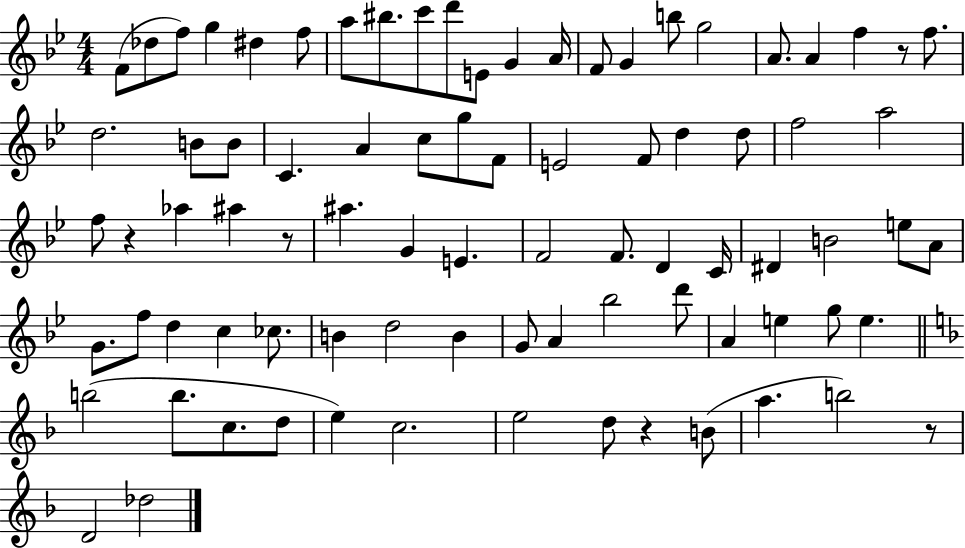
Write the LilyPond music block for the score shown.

{
  \clef treble
  \numericTimeSignature
  \time 4/4
  \key bes \major
  f'8( des''8 f''8) g''4 dis''4 f''8 | a''8 bis''8. c'''8 d'''8 e'8 g'4 a'16 | f'8 g'4 b''8 g''2 | a'8. a'4 f''4 r8 f''8. | \break d''2. b'8 b'8 | c'4. a'4 c''8 g''8 f'8 | e'2 f'8 d''4 d''8 | f''2 a''2 | \break f''8 r4 aes''4 ais''4 r8 | ais''4. g'4 e'4. | f'2 f'8. d'4 c'16 | dis'4 b'2 e''8 a'8 | \break g'8. f''8 d''4 c''4 ces''8. | b'4 d''2 b'4 | g'8 a'4 bes''2 d'''8 | a'4 e''4 g''8 e''4. | \break \bar "||" \break \key f \major b''2( b''8. c''8. d''8 | e''4) c''2. | e''2 d''8 r4 b'8( | a''4. b''2) r8 | \break d'2 des''2 | \bar "|."
}